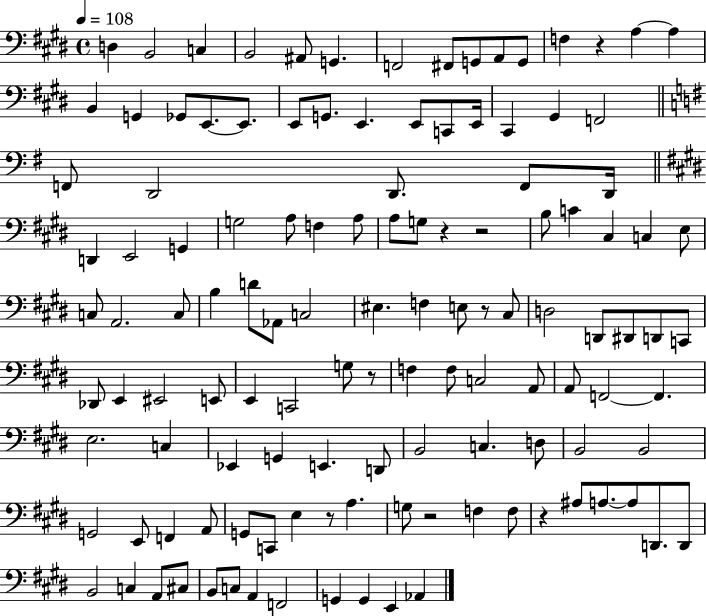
X:1
T:
M:C
L:1/8
Q:1/4=108
K:E clef=bass
=D,2 B,,4 =C,2 | B,,4 ^A,, =G,,3 | =F,,4 ^F,, =G,, A,, =G,, | =F,2 z2 A,2- A,2 |
B,,2 =G,,2 _G,, E,,3/2- E,,3/2 | E,, =G,,3/2 E,,3 E,, =C,, E,,/2 | C,,2 G,,2 =F,,4 ||
K:G clef=bass
=F,, D,,4 D,,3/2 =F,, D,,/2 ||
K:E clef=bass
=D,,2 E,,4 =G,,2 | =G,4 A, =F,2 A, | A, =G, z2 z4 | B, =C2 ^C,2 =C,2 E, |
=C, A,,6 =C, | B,2 =D _A,, =C,4 | ^E,3 =F,2 =E, z C, | =D,4 =D,, ^D,, =D,, =C,, |
_D,, E,,2 ^E,,4 =E,, | E,,2 =C,,4 =G, z | =F,2 =F, =C,4 A,, | A,, =F,,4- =F,,3 |
E,6 =C,2 | _E,,2 =G,,2 =E,,3 =D,, | B,,4 =C,3 =D, | B,,4 B,,4 |
=G,,4 E,, =F,,2 A,, | =G,, =C,, E,2 z A,3 | =G, z4 =F,2 =F, | z2 ^A, =A,3/2- =A, =D,,3/2 =D,, |
B,,4 =C,2 A,, ^C, | B,, =C, A,,2 =F,,4 | =G,,2 =G,,2 E,,2 _A,,2 |]